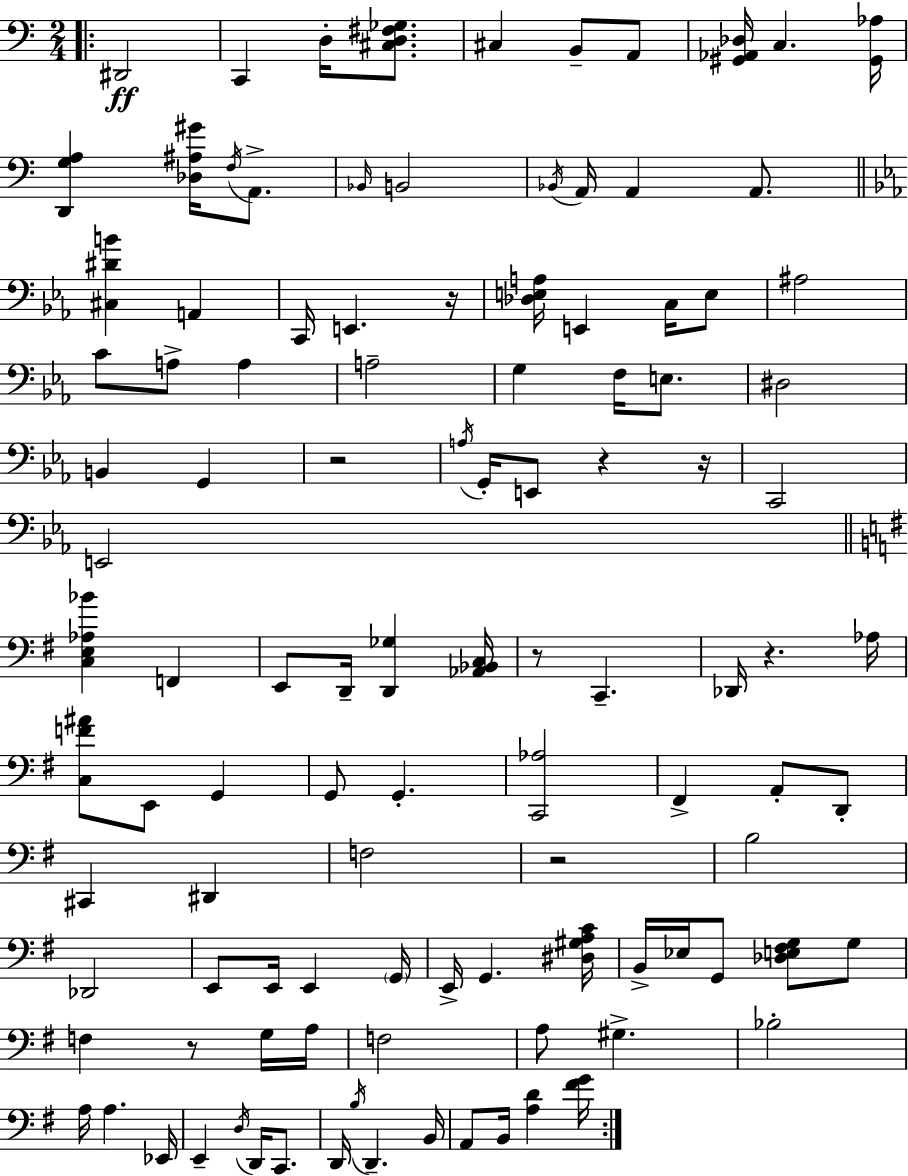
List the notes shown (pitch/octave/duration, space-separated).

D#2/h C2/q D3/s [C#3,D3,F#3,Gb3]/e. C#3/q B2/e A2/e [G#2,Ab2,Db3]/s C3/q. [G#2,Ab3]/s [D2,G3,A3]/q [Db3,A#3,G#4]/s {F3/s} A2/e. {Bb2/s} B2/h {Bb2/s} A2/s A2/q A2/e. [C#3,D#4,B4]/q A2/q C2/s E2/q. R/s [Db3,E3,A3]/s E2/q C3/s E3/e A#3/h C4/e A3/e A3/q A3/h G3/q F3/s E3/e. D#3/h B2/q G2/q R/h {A3/s} G2/s E2/e R/q R/s C2/h E2/h [C3,E3,Ab3,Bb4]/q F2/q E2/e D2/s [D2,Gb3]/q [Ab2,Bb2,C3]/s R/e C2/q. Db2/s R/q. Ab3/s [C3,F4,A#4]/e E2/e G2/q G2/e G2/q. [C2,Ab3]/h F#2/q A2/e D2/e C#2/q D#2/q F3/h R/h B3/h Db2/h E2/e E2/s E2/q G2/s E2/s G2/q. [D#3,G#3,A3,C4]/s B2/s Eb3/s G2/e [Db3,E3,F#3,G3]/e G3/e F3/q R/e G3/s A3/s F3/h A3/e G#3/q. Bb3/h A3/s A3/q. Eb2/s E2/q {D3/s} D2/s C2/e. D2/s {B3/s} D2/q. B2/s A2/e B2/s [A3,D4]/q [F#4,G4]/s